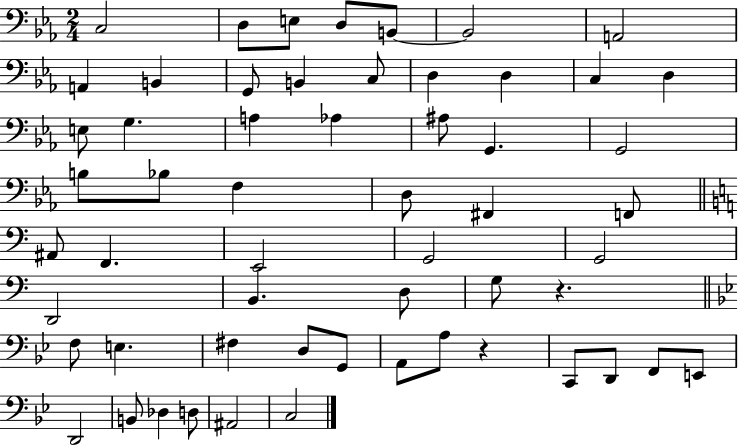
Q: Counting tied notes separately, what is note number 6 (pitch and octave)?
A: B2